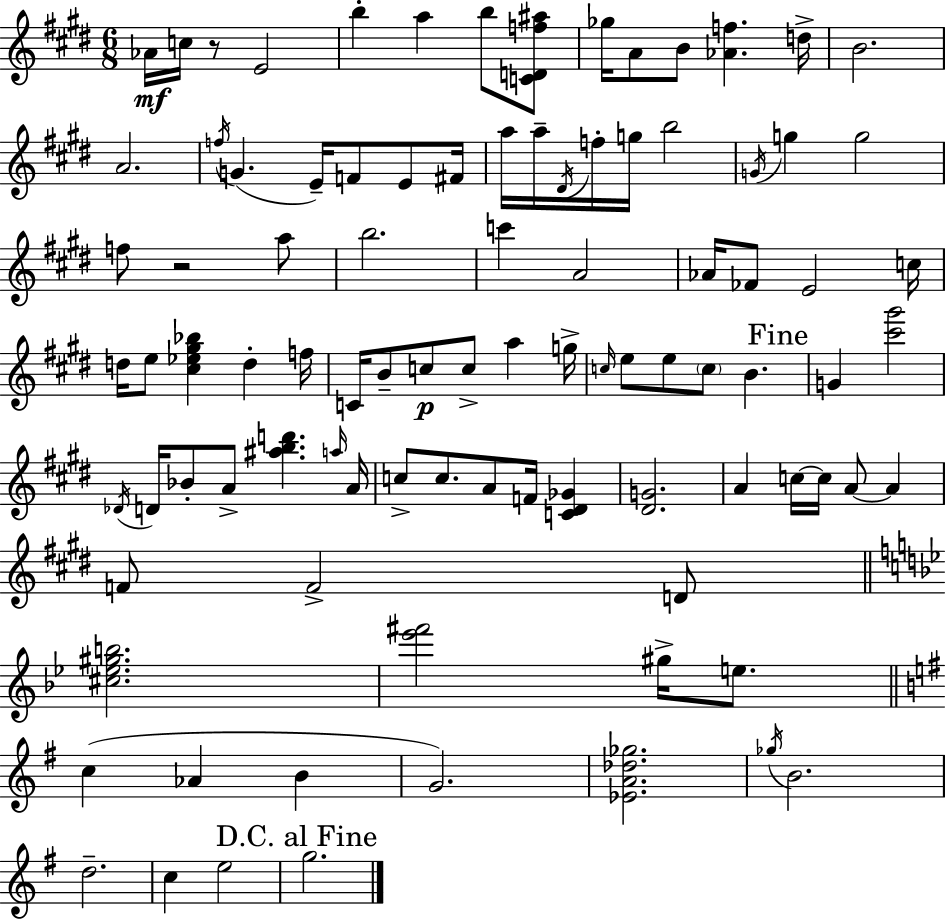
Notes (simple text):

Ab4/s C5/s R/e E4/h B5/q A5/q B5/e [C4,D4,F5,A#5]/e Gb5/s A4/e B4/e [Ab4,F5]/q. D5/s B4/h. A4/h. {F5/s} G4/q. E4/s F4/e E4/e F#4/s A5/s A5/s {D#4/s} F5/s G5/s B5/h {G4/s} G5/q G5/h F5/e R/h A5/e B5/h. C6/q A4/h Ab4/s Fb4/e E4/h C5/s D5/s E5/e [C#5,Eb5,G#5,Bb5]/q D5/q F5/s C4/s B4/e C5/e C5/e A5/q G5/s {C5/s} E5/e E5/e C5/e B4/q. G4/q [C#6,G#6]/h {Db4/s} D4/s Bb4/e A4/e [A#5,B5,D6]/q. {A5/s} A4/s C5/e C5/e. A4/e F4/s [C4,D#4,Gb4]/q [D#4,G4]/h. A4/q C5/s C5/s A4/e A4/q F4/e F4/h D4/e [C#5,Eb5,G#5,B5]/h. [Eb6,F#6]/h G#5/s E5/e. C5/q Ab4/q B4/q G4/h. [Eb4,A4,Db5,Gb5]/h. {Gb5/s} B4/h. D5/h. C5/q E5/h G5/h.